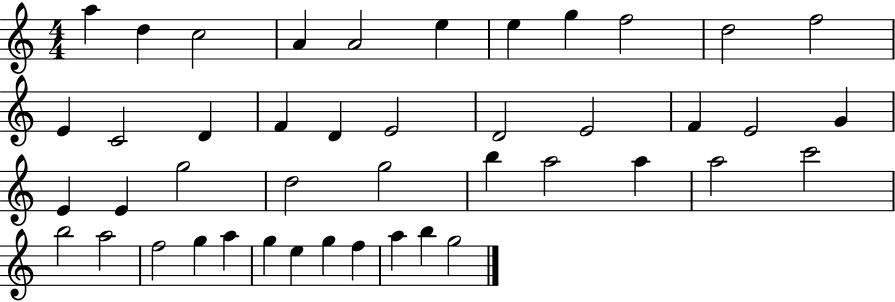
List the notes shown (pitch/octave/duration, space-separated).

A5/q D5/q C5/h A4/q A4/h E5/q E5/q G5/q F5/h D5/h F5/h E4/q C4/h D4/q F4/q D4/q E4/h D4/h E4/h F4/q E4/h G4/q E4/q E4/q G5/h D5/h G5/h B5/q A5/h A5/q A5/h C6/h B5/h A5/h F5/h G5/q A5/q G5/q E5/q G5/q F5/q A5/q B5/q G5/h